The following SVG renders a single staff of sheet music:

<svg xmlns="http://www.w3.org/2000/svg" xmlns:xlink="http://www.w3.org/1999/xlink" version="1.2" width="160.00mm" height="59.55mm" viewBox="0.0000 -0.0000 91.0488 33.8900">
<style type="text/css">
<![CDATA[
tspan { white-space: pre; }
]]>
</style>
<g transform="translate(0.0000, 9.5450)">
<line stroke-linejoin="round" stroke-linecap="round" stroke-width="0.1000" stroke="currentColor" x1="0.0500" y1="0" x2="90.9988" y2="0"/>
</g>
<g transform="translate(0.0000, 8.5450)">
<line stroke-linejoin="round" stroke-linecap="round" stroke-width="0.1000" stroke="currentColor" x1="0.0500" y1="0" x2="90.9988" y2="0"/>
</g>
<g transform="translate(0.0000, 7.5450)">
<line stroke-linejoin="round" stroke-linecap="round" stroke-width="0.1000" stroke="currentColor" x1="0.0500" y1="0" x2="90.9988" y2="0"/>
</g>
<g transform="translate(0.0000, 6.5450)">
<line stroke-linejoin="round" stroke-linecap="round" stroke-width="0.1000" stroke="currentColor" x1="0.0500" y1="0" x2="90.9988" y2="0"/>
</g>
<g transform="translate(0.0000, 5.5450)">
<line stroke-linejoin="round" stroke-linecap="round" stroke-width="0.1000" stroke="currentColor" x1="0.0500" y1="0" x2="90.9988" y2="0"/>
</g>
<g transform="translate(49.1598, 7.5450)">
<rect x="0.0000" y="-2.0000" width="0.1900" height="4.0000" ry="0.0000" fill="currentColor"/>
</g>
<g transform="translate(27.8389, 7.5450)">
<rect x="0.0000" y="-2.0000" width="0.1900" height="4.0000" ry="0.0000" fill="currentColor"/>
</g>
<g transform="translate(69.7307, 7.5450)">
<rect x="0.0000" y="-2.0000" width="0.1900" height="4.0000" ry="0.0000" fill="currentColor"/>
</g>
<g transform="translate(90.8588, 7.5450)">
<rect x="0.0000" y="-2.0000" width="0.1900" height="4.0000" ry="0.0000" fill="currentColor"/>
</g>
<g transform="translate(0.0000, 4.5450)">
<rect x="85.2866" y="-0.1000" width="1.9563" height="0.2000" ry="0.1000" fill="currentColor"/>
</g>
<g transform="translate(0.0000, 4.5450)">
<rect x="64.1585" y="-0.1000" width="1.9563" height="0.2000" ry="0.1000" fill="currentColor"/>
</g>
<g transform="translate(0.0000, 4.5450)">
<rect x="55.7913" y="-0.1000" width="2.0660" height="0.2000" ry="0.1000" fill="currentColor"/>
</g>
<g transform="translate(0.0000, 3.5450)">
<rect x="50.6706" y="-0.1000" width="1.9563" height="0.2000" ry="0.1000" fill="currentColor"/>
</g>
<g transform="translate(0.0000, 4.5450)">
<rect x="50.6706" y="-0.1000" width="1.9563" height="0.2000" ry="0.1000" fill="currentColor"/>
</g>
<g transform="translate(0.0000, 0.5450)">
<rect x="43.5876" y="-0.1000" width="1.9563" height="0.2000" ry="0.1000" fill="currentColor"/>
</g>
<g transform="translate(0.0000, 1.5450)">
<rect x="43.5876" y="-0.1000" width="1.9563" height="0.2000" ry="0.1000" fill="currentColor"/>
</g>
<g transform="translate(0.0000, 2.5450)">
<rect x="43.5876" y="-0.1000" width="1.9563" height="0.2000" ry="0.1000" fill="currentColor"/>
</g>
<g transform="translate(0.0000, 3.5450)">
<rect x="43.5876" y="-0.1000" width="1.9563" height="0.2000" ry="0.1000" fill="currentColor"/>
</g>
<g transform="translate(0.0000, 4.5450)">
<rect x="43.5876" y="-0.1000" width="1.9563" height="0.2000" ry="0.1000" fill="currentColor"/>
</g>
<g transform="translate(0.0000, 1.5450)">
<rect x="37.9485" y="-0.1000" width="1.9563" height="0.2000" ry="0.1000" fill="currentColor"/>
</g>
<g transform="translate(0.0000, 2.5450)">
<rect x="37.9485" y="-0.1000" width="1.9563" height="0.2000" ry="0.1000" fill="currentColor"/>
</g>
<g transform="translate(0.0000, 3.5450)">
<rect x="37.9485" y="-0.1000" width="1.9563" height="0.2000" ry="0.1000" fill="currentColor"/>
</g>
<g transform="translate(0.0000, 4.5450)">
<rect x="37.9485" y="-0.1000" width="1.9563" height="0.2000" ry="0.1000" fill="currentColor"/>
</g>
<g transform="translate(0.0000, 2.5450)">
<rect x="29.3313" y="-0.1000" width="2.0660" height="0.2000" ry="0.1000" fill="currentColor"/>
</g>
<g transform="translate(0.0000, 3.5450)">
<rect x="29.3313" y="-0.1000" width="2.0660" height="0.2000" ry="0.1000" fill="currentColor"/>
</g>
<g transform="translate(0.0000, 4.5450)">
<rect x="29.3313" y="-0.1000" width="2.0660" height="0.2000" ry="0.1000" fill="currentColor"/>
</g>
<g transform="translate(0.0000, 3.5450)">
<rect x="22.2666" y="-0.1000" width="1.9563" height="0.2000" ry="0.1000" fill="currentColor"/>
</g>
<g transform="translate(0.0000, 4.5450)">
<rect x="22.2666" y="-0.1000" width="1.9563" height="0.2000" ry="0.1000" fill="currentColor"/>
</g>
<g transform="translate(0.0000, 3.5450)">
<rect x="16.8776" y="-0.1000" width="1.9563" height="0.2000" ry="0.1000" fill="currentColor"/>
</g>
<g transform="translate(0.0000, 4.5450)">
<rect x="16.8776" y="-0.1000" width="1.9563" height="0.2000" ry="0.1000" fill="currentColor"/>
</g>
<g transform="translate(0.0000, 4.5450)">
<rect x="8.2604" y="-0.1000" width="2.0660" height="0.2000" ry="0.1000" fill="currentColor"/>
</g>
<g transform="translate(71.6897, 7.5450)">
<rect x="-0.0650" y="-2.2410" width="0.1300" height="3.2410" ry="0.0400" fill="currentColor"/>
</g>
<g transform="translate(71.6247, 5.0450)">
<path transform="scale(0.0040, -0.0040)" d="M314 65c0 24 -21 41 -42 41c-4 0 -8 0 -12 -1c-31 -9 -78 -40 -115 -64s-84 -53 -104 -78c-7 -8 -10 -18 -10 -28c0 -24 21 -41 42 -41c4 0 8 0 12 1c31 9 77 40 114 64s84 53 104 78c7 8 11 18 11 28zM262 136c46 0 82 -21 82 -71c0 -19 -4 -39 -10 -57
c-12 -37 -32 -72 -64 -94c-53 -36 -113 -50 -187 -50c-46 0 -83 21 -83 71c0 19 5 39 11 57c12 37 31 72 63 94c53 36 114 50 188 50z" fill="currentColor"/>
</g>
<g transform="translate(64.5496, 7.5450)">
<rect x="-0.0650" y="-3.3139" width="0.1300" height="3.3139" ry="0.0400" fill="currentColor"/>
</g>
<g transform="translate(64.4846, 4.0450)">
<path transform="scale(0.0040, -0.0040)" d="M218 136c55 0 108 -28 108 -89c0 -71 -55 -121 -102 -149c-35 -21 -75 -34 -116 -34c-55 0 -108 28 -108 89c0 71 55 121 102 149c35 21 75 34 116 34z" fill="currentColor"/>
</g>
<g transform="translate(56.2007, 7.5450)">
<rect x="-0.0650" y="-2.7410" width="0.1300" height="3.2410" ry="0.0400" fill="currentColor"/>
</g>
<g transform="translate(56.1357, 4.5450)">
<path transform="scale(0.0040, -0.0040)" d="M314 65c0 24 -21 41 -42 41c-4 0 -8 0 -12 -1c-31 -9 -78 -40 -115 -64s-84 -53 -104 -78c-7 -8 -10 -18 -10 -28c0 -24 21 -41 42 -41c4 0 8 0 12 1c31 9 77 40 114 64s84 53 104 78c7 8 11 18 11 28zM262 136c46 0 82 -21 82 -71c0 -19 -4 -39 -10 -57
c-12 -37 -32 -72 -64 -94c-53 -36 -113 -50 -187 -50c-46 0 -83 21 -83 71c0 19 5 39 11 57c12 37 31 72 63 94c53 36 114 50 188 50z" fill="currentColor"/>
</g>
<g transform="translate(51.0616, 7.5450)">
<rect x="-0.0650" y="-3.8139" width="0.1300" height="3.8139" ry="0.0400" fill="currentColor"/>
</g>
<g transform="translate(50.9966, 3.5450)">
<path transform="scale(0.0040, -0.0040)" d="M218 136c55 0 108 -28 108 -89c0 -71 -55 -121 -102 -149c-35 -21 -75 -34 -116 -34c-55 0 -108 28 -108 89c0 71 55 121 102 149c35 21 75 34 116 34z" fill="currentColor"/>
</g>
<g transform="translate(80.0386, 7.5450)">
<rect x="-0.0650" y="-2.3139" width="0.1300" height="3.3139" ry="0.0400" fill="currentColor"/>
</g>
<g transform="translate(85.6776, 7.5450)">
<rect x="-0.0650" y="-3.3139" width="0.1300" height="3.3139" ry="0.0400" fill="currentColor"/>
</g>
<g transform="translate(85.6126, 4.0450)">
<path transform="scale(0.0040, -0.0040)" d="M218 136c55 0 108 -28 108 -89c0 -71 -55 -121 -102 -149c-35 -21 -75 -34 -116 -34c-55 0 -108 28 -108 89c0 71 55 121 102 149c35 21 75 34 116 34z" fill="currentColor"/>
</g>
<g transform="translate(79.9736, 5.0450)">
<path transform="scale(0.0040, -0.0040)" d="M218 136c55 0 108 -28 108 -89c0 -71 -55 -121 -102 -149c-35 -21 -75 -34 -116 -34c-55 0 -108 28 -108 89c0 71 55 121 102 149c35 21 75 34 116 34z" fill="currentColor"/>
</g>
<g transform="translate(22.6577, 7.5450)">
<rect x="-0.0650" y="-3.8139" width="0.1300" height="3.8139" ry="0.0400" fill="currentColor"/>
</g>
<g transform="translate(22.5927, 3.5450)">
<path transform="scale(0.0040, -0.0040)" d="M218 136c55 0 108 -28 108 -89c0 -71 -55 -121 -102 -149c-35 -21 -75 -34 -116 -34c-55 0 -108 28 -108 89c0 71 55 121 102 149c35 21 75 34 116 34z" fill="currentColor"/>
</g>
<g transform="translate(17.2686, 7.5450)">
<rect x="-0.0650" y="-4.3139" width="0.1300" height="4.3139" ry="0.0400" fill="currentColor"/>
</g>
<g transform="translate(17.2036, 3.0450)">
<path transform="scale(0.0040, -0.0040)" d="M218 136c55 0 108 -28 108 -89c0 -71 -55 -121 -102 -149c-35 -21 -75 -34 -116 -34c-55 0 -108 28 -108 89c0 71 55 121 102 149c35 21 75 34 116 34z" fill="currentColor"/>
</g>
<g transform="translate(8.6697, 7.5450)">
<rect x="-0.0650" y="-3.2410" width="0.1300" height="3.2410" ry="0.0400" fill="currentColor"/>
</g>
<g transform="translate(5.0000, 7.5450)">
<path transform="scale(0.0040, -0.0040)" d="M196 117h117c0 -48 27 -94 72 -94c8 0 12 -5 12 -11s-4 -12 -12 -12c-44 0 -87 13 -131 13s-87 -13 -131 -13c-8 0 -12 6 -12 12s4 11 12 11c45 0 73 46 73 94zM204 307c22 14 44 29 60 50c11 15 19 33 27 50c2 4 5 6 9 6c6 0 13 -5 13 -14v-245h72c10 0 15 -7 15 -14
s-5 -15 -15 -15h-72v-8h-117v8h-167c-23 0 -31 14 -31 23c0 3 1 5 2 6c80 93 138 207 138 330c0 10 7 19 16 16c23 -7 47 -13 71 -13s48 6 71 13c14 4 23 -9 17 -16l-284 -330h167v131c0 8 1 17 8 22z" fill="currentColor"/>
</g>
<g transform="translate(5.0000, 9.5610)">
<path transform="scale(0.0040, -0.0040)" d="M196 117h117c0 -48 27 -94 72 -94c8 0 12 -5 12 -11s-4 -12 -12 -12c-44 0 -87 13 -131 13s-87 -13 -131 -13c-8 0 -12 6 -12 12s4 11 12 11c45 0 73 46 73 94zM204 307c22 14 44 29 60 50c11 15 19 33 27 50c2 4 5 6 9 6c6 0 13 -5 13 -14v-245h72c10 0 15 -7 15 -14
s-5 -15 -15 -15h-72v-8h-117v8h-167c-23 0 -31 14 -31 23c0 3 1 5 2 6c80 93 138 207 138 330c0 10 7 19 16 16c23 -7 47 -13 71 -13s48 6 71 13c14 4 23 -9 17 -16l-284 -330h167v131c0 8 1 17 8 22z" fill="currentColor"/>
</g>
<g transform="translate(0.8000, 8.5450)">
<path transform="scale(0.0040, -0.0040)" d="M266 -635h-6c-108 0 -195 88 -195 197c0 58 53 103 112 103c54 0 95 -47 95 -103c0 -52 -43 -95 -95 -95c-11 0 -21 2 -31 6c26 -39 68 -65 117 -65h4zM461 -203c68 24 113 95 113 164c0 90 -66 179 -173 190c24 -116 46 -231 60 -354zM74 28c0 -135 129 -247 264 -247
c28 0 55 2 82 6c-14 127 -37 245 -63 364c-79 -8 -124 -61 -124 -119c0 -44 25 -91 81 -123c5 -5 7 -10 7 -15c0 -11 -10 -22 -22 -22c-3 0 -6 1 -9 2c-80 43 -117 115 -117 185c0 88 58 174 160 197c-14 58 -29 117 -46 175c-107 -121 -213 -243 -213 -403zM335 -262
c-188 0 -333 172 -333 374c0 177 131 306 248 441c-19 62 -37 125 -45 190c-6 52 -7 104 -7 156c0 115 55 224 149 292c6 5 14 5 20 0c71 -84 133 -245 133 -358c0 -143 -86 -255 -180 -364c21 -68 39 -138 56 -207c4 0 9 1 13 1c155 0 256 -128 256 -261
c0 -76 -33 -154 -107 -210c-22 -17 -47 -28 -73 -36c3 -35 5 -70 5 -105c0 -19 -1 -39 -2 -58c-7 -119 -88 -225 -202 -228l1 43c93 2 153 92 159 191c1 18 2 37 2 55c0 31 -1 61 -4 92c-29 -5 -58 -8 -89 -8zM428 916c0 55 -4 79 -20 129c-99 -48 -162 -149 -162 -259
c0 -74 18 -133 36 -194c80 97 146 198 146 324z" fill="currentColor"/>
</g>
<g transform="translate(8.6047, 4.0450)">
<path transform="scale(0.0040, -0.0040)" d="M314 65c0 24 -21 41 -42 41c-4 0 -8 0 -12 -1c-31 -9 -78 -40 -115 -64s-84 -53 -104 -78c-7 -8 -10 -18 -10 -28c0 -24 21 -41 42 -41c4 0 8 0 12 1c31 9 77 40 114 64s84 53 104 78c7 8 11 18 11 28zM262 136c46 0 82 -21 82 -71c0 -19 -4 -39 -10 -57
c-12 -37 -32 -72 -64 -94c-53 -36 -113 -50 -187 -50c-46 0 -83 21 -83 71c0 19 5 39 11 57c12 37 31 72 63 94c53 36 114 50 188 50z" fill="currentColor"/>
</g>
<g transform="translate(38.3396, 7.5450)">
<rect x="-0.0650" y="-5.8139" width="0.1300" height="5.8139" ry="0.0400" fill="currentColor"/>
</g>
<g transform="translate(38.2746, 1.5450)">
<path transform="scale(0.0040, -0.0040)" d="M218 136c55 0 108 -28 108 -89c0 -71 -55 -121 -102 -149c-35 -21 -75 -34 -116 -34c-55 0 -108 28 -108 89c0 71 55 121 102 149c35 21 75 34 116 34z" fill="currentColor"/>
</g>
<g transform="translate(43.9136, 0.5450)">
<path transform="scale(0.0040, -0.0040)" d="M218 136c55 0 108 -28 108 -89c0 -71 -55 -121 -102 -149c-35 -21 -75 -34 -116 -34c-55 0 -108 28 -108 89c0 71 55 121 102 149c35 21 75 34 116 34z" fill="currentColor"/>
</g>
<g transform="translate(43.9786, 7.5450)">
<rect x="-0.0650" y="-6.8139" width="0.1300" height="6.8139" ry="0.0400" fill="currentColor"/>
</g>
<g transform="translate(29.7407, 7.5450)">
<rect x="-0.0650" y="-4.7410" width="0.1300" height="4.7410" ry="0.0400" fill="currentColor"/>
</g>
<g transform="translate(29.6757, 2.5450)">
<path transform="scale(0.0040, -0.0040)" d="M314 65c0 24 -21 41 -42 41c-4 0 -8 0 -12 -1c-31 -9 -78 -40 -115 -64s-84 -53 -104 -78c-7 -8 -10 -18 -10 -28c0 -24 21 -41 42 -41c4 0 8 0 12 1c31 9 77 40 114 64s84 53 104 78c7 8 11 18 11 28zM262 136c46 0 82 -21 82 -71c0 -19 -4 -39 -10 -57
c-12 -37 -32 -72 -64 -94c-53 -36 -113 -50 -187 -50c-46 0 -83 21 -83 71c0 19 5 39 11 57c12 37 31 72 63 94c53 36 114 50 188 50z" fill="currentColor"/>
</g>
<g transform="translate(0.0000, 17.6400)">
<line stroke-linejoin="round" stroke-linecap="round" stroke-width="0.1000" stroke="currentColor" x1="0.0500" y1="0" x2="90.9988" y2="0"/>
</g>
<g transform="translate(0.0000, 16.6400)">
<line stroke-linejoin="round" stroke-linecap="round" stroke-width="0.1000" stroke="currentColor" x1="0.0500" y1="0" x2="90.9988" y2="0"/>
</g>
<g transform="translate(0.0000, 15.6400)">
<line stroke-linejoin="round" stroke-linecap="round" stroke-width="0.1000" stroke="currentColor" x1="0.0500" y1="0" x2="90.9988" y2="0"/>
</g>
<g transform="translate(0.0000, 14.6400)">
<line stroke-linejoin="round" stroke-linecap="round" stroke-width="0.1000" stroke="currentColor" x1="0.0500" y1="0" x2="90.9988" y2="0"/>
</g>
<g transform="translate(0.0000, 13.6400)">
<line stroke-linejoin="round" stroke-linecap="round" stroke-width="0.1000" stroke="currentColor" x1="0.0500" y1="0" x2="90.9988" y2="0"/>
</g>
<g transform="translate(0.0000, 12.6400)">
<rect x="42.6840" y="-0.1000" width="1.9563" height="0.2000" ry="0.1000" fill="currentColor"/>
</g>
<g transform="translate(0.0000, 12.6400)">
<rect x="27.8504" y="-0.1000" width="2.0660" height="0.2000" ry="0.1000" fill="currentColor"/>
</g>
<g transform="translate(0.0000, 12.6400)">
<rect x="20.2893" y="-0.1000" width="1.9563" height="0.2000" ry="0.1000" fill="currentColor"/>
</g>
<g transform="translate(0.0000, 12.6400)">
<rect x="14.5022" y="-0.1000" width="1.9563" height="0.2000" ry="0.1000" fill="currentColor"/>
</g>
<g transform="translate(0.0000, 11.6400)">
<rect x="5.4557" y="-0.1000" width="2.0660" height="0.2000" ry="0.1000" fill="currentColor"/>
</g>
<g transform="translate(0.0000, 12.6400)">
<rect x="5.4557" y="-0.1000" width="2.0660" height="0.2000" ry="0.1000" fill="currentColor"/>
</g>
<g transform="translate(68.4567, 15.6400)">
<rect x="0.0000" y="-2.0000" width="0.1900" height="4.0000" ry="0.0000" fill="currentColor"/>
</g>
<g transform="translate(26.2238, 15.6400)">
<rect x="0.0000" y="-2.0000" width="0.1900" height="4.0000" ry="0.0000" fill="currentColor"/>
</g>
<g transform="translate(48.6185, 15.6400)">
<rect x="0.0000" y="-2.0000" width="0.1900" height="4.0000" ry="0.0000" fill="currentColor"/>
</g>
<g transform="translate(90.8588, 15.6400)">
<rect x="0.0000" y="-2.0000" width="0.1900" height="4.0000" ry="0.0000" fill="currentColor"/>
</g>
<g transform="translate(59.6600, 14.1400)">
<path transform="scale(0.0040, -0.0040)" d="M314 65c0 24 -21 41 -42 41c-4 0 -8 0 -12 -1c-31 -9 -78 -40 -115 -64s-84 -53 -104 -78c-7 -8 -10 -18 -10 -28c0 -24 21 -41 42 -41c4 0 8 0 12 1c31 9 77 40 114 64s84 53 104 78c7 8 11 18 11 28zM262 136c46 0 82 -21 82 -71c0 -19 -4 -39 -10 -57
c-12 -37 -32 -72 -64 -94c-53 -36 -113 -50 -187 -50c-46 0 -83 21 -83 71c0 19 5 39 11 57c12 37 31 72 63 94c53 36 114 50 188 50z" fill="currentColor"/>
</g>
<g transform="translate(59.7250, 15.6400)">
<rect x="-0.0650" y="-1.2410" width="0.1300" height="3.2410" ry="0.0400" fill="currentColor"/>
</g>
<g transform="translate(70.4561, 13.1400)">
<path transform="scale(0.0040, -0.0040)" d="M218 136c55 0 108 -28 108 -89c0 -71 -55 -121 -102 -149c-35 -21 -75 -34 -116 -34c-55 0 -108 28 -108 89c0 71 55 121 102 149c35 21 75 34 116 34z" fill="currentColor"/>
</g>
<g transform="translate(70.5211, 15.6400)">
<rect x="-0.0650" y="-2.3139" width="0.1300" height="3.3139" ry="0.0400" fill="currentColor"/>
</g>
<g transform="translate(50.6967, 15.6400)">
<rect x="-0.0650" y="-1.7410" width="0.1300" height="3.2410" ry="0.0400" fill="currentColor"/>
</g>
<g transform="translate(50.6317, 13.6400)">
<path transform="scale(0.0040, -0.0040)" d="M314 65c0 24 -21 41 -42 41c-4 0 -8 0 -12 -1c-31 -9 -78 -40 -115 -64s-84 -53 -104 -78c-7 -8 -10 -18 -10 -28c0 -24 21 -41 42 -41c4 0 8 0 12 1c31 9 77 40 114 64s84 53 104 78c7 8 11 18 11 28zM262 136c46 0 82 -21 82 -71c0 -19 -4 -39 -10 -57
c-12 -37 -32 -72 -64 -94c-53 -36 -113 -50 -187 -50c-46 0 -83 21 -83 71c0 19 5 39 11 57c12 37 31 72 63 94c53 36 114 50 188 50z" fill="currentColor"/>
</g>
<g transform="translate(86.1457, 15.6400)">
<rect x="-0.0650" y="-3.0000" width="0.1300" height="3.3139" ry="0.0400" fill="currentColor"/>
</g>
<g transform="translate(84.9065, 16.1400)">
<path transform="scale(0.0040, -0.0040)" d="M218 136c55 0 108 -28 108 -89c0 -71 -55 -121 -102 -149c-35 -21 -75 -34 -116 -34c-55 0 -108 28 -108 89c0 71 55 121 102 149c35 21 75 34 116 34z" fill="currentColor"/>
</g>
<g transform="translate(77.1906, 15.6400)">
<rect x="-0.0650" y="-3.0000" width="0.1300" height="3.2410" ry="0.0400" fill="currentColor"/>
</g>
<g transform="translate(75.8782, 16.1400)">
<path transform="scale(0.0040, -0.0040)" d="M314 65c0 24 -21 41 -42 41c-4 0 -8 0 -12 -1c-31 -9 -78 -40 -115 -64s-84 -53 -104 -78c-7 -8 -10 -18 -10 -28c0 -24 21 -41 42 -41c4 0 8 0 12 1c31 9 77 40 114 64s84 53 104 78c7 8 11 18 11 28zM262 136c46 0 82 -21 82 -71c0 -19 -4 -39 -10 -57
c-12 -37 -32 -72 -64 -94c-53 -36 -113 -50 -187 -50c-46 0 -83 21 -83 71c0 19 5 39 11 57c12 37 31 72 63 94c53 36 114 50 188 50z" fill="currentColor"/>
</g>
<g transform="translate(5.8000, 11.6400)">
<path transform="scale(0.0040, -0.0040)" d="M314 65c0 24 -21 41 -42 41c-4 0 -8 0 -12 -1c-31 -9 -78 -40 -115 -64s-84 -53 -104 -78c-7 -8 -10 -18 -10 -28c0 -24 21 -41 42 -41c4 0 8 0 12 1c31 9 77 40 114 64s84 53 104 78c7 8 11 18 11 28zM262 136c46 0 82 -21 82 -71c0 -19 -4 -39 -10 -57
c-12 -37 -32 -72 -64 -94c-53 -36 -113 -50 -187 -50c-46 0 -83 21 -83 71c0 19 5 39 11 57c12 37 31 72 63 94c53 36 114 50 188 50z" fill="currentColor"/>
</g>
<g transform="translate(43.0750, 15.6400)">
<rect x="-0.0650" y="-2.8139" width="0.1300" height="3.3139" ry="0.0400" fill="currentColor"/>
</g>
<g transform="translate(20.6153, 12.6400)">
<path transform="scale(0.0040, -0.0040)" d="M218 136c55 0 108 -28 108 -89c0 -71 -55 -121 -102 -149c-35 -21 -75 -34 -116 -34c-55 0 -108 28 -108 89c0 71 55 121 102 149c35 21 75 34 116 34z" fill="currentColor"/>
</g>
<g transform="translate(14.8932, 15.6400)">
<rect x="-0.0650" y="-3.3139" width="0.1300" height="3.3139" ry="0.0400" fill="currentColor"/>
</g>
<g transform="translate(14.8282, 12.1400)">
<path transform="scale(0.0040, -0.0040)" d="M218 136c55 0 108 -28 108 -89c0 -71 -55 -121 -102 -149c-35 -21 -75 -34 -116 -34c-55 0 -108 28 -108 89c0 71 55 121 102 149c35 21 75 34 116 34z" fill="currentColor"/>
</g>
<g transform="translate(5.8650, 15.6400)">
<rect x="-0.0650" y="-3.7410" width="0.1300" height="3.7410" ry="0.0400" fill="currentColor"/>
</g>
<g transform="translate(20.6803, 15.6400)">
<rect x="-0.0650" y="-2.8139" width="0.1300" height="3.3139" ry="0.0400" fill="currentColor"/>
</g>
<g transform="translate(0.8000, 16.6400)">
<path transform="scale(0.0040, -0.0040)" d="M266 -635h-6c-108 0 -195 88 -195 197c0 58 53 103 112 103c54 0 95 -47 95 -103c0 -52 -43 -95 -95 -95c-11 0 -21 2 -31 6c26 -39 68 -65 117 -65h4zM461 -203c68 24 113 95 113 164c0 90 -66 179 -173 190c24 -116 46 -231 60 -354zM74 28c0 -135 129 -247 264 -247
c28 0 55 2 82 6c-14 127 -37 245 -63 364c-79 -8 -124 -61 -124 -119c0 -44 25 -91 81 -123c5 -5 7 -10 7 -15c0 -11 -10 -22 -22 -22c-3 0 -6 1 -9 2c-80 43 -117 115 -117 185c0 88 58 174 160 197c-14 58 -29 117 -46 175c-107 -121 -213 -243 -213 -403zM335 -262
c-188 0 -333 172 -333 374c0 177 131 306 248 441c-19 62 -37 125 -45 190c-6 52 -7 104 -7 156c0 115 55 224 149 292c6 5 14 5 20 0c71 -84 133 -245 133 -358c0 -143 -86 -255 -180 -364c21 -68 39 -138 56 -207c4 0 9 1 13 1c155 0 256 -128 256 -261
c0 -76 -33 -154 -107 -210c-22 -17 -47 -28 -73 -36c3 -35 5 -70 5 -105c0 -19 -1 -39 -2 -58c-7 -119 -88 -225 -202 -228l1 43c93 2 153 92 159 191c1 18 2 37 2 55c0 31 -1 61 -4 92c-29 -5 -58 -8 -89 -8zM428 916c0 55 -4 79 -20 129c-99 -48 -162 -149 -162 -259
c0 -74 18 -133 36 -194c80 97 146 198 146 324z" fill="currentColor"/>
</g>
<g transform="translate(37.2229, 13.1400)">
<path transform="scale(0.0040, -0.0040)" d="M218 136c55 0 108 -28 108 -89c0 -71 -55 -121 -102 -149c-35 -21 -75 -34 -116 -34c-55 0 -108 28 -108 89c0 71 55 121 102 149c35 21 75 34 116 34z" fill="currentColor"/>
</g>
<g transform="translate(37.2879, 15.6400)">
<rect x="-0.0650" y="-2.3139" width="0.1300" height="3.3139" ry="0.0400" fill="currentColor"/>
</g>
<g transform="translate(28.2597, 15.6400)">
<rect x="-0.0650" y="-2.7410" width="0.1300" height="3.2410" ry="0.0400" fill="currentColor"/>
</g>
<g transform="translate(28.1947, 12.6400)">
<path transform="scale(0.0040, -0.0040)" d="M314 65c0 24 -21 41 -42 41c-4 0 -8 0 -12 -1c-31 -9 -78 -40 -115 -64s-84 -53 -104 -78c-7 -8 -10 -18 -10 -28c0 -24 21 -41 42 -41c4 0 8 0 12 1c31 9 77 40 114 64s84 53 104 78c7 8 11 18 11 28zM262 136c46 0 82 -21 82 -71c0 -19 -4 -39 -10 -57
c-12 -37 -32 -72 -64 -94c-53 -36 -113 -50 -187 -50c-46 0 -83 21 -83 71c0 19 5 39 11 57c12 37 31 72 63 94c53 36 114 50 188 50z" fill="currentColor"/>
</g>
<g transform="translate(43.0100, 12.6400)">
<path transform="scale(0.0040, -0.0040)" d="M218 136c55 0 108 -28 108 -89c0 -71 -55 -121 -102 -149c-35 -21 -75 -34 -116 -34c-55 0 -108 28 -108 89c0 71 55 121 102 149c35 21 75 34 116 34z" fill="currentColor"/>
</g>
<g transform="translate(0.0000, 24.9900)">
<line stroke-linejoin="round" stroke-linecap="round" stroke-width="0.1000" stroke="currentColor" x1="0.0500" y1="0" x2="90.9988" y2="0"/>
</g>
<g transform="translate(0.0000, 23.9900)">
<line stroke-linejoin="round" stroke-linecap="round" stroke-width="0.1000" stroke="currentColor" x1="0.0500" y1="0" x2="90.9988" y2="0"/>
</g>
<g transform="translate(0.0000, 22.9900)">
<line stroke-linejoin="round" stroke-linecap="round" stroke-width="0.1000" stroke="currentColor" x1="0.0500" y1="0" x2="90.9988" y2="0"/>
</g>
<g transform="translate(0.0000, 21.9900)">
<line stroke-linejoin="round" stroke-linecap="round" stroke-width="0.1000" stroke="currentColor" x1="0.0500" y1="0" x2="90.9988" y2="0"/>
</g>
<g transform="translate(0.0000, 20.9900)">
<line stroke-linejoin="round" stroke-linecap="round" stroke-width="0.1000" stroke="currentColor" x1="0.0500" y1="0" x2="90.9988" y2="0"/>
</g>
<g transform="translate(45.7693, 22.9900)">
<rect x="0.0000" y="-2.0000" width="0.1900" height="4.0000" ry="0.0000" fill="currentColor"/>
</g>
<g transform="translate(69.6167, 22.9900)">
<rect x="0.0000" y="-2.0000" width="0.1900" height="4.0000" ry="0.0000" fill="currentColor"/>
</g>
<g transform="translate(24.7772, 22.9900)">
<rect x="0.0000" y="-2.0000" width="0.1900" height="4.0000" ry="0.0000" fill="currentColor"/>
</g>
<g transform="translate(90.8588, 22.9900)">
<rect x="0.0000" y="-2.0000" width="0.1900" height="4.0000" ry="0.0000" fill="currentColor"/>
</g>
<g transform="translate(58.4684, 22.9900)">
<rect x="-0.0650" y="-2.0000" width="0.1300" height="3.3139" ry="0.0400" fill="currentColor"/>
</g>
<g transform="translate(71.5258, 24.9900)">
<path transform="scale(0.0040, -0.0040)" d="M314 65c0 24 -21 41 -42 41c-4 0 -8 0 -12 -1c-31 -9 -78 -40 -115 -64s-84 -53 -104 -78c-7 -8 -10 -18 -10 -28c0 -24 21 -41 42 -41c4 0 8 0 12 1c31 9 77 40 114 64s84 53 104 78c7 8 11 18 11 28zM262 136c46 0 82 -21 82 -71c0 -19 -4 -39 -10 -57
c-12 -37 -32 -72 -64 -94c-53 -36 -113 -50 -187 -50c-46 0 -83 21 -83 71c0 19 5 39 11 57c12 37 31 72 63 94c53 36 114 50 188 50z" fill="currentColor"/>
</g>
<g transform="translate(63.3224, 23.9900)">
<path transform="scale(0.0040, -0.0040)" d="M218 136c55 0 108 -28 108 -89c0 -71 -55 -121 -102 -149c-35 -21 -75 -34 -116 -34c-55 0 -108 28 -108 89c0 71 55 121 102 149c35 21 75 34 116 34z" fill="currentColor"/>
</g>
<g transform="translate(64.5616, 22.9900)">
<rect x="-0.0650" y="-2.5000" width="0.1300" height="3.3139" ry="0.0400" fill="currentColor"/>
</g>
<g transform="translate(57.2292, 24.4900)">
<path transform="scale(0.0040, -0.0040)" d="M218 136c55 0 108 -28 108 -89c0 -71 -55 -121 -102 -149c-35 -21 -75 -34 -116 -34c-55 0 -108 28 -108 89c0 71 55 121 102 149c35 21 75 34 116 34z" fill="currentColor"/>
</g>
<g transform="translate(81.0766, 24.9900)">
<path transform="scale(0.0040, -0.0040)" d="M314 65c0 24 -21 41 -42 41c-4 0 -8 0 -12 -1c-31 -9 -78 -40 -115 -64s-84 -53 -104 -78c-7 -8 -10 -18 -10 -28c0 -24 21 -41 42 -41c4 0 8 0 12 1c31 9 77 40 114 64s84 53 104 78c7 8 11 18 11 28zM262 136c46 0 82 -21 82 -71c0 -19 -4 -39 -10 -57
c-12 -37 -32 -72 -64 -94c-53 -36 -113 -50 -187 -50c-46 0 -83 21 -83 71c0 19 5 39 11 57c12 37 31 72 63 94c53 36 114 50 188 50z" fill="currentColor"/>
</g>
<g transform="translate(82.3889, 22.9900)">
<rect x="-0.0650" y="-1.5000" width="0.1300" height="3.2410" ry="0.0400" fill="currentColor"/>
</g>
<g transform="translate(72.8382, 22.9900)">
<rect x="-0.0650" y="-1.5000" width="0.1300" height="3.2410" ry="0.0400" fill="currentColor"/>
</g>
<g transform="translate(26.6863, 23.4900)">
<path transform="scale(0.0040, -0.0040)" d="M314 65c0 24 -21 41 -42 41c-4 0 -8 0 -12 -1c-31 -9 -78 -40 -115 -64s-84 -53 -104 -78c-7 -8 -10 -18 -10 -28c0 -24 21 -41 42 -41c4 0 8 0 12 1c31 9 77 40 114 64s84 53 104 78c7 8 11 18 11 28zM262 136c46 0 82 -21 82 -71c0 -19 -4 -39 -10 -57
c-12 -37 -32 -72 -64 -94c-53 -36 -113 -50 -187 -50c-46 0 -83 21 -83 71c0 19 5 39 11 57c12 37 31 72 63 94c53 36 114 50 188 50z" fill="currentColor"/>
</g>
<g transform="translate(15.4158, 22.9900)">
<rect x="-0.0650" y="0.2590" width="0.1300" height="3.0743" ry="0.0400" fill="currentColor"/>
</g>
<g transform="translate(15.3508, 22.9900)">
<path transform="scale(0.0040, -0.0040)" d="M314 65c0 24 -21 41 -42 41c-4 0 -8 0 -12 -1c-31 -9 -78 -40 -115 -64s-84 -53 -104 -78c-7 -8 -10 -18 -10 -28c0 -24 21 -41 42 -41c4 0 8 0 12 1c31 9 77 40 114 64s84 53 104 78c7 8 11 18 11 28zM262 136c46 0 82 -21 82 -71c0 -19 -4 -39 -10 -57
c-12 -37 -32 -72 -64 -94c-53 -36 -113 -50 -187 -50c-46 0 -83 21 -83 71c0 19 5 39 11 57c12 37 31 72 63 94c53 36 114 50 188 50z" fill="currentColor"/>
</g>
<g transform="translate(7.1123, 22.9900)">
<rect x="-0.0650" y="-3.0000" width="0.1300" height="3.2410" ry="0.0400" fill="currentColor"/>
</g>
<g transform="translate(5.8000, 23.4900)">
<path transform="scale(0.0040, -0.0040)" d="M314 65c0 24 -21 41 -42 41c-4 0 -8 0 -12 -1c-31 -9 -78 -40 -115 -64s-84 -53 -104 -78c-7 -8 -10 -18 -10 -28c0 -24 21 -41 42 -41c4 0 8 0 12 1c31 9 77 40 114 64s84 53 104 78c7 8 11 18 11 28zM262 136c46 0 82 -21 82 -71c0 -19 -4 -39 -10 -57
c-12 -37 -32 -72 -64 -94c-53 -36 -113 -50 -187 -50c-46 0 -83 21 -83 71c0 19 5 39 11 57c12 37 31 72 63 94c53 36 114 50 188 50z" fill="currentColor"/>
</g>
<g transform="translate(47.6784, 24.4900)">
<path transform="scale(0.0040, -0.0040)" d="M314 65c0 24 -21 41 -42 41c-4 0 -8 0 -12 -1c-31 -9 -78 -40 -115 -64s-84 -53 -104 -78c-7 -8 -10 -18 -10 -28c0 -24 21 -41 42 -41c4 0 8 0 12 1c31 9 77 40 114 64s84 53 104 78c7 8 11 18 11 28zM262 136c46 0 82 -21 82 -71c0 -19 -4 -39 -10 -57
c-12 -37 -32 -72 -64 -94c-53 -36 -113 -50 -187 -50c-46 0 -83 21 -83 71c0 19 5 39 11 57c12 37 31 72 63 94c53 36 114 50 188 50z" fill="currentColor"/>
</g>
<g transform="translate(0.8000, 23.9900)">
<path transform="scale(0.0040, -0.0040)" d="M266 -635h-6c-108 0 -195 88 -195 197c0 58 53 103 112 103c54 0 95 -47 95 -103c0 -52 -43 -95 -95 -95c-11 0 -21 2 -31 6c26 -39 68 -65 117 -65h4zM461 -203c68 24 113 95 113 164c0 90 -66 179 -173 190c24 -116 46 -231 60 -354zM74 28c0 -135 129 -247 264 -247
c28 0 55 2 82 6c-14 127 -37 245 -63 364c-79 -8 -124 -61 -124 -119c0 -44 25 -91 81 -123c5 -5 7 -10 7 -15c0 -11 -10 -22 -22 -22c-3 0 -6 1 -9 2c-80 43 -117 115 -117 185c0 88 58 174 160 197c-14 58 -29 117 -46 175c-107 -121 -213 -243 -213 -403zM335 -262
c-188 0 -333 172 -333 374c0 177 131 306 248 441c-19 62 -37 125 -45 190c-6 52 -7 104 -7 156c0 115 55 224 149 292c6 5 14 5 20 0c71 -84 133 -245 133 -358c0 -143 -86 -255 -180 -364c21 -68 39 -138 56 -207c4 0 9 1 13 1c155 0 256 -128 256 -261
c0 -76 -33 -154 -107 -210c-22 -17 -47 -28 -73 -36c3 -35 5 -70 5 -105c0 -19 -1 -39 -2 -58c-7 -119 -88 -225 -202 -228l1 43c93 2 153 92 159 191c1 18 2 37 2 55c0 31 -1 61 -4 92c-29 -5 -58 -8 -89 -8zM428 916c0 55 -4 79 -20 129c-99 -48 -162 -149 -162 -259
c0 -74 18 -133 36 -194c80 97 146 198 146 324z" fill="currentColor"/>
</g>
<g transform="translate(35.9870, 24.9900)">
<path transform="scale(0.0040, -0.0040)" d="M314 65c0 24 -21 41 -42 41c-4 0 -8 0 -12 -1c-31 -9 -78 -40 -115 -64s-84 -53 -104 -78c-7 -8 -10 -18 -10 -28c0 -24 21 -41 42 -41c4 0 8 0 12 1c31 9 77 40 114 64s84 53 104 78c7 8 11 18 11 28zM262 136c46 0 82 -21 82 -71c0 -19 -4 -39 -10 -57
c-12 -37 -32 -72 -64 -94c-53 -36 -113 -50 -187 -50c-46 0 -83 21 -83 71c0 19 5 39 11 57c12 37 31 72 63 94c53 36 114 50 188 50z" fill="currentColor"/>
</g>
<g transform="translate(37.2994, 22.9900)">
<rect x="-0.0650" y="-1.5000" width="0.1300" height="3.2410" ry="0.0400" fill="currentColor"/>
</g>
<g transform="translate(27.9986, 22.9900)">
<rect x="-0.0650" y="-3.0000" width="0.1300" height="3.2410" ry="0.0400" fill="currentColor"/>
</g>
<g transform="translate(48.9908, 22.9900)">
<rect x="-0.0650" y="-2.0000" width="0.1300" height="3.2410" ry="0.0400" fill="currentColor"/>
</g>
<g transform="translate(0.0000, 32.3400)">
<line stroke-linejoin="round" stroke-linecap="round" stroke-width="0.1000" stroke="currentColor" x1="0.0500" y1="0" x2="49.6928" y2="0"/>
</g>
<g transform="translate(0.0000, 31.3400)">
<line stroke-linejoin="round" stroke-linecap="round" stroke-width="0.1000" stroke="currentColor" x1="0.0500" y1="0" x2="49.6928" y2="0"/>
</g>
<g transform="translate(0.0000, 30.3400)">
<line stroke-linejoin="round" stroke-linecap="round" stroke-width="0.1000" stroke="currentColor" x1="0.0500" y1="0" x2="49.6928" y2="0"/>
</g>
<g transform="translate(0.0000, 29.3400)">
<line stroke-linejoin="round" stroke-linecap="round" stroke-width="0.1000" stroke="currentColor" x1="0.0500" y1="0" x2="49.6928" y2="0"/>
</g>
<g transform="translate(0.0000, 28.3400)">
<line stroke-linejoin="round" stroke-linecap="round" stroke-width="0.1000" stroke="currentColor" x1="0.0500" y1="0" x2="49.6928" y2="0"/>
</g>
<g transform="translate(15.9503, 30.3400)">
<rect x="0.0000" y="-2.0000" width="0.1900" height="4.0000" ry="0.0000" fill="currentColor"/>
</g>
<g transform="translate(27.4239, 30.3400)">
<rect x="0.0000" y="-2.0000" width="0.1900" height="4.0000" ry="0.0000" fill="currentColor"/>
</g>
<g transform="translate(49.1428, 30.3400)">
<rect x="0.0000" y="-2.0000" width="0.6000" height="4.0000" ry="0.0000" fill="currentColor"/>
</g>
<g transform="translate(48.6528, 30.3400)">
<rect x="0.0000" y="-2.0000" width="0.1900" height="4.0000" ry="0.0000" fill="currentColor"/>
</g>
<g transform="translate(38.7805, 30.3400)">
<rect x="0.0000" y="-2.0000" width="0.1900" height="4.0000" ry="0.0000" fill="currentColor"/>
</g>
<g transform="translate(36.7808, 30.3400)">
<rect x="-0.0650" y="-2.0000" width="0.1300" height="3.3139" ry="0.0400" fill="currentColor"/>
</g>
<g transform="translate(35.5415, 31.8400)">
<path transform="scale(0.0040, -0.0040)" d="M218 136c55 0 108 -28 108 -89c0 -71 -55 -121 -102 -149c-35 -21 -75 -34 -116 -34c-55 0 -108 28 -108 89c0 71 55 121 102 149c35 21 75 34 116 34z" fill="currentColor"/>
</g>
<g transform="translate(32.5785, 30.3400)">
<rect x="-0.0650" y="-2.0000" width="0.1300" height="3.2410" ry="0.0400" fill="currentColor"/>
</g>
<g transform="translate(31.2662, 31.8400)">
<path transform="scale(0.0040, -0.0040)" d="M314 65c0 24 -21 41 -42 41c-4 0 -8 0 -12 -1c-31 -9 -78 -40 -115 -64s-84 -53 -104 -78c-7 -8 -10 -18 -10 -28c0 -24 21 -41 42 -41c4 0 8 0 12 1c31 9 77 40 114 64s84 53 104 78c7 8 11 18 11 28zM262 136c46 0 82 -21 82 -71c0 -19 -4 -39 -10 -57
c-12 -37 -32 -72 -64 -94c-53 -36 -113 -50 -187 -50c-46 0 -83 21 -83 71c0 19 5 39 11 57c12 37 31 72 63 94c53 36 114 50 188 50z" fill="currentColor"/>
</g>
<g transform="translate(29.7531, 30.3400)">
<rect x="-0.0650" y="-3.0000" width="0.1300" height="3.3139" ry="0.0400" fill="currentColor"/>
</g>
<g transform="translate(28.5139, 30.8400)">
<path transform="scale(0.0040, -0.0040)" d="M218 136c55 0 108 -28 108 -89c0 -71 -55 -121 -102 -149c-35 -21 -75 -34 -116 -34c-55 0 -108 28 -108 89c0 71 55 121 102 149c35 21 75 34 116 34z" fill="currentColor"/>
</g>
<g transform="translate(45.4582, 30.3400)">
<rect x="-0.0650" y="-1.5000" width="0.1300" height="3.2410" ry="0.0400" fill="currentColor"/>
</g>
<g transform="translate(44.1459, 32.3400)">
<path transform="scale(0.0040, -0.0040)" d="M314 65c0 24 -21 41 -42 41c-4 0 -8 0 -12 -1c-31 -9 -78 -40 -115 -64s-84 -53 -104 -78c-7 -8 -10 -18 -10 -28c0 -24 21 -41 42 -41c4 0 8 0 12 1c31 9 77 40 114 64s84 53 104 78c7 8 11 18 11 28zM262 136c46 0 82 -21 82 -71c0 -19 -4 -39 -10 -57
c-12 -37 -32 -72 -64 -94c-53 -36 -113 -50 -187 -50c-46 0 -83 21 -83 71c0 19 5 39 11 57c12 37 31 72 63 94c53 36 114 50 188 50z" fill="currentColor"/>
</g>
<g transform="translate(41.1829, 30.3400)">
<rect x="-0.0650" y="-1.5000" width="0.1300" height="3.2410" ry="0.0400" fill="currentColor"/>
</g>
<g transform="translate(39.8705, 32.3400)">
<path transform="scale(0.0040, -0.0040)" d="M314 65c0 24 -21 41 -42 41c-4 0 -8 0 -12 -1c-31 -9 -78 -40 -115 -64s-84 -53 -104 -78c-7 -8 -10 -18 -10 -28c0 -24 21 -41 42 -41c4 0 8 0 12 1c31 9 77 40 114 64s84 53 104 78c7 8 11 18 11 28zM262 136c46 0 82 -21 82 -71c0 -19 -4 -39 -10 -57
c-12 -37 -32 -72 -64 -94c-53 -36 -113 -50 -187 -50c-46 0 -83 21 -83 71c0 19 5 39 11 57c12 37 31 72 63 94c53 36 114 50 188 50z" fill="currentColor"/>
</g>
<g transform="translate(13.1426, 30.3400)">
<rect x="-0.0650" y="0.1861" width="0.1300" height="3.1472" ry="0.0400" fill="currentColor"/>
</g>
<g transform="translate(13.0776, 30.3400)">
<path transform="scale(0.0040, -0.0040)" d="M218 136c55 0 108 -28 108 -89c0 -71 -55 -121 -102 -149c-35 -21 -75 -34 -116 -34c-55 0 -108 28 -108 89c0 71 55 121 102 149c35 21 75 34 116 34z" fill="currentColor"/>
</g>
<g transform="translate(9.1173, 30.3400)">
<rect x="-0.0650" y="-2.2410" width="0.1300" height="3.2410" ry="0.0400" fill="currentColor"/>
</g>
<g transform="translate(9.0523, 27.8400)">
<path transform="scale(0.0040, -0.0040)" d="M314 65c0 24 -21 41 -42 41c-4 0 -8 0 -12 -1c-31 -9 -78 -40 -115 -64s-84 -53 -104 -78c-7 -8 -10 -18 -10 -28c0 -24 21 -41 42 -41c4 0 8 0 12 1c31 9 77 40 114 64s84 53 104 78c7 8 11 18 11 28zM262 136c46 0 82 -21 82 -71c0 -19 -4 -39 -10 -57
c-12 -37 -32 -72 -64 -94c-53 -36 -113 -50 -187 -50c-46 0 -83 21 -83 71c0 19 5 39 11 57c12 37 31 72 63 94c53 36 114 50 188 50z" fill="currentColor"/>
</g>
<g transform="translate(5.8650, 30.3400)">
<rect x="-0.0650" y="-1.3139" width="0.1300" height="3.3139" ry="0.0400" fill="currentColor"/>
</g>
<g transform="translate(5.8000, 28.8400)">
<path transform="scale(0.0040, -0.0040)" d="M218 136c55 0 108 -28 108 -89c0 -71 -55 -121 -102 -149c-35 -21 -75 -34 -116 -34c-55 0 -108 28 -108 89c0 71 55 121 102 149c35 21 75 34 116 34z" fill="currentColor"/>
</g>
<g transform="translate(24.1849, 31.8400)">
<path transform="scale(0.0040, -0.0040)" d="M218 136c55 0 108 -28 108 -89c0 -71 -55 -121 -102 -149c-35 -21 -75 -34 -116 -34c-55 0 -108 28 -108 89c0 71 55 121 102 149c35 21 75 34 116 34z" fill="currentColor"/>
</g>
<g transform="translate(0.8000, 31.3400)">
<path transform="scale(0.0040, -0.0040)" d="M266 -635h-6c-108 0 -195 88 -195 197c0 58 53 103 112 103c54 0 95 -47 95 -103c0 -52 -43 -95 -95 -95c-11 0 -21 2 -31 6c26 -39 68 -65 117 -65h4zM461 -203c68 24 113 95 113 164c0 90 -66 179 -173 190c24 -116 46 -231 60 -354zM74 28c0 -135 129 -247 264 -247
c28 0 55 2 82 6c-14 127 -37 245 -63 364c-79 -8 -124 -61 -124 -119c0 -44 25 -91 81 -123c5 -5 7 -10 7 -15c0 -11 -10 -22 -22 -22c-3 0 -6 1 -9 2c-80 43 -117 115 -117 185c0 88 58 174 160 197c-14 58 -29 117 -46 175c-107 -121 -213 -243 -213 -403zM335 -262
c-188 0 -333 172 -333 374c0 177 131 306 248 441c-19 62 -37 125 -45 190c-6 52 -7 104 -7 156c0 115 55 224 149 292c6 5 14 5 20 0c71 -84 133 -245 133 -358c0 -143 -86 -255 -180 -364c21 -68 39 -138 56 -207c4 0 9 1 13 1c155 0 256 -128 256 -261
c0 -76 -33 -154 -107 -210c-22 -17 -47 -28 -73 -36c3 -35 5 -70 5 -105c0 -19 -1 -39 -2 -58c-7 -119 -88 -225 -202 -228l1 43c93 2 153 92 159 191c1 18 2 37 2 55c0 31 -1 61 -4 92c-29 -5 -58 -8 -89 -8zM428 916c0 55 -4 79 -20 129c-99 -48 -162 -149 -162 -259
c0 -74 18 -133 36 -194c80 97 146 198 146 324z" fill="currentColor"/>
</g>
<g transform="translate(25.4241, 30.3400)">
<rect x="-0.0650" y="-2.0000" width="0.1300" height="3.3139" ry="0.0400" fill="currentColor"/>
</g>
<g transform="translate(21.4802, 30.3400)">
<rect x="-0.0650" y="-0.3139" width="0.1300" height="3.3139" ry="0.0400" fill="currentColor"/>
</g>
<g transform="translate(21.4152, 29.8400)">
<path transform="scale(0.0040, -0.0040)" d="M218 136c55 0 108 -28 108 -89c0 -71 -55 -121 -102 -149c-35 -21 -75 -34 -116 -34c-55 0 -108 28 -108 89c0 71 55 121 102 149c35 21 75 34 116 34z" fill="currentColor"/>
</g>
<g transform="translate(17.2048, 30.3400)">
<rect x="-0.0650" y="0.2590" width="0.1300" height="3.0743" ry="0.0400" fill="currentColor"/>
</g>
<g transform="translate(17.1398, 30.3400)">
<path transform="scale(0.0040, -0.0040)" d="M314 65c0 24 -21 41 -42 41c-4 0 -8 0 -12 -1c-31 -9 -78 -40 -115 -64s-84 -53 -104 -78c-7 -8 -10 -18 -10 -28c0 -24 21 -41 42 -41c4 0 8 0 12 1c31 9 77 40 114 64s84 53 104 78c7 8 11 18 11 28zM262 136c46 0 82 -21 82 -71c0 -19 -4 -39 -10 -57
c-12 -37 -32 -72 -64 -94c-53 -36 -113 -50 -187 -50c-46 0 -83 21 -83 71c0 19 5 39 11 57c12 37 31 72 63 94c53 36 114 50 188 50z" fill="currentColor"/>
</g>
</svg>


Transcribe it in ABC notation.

X:1
T:
M:4/4
L:1/8
K:C
b4 d'2 c'2 | e'4 g'2 b'2 | c'2 a4 b2 | g4 g2 b2 |
c'4 b2 a2 | a4 g2 a2 | f4 e4 | g2 A4 A2 |
A4 B4 | A4 E4 | F4 F2 G2 | E4 E4 |
e2 g4 B2 | B4 c2 F2 | A2 F4 F2 | E4 E4 |]